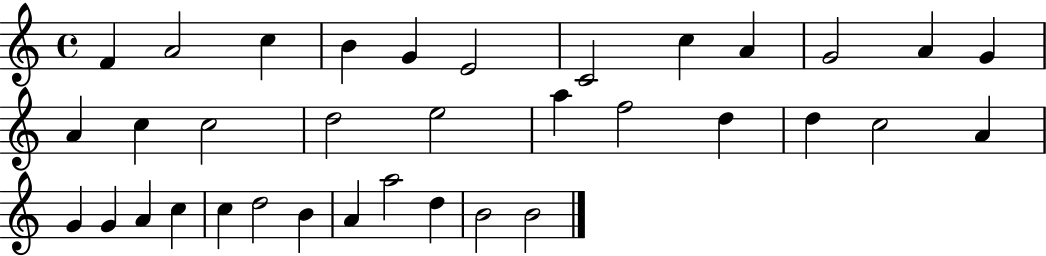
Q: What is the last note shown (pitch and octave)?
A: B4